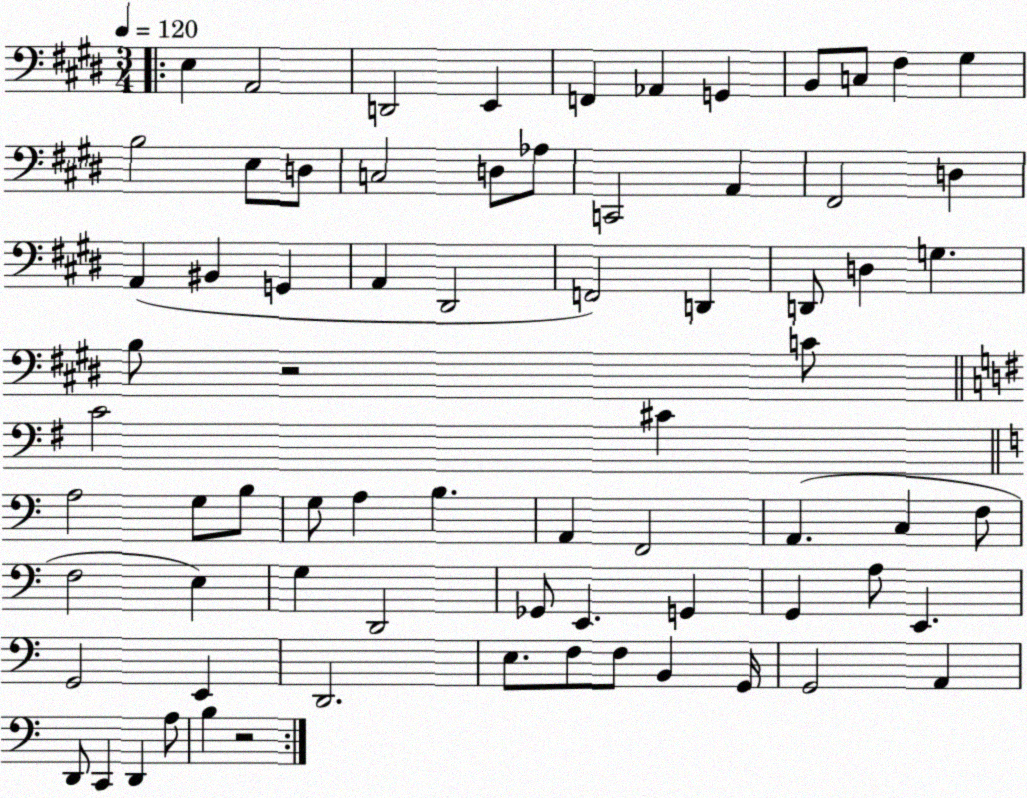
X:1
T:
M:3/4
L:1/8
Q:1/4=120
K:E clef=bass
|: E,2 A,,4 | =D,,4 E,,2 | =F,,2 _A,,2 =G,,2 | B,, =C, F,2 G,2 |
B,4 E, =D, | =C,4 =D, _A, | =C,,4 A,,2 | F,,4 =D,2 |
(A,,2 ^B,,2 =G,,2 | A,,2 D,,4 | =F,,4) =D,,2 | =D,, =D,2 =G,3 |
B, z4 =C ||
K:G clef=bass
C4 ^C2 ||
K:Am clef=bass
A,4 G, B, | G, A,2 B,3 | A,,2 F,,4 | (A,,3 C,2 F, |
F,4 E,2) | G,2 D,,4 | _G,, E,,3 =G,,2 | G,,2 A, E,,3 |
G,,4 E,,2 | D,,6 | E,3/2 F, F, B,,2 G,,/2 | G,,4 A,,2 |
D,, C,,2 D,,2 A, | B,2 z4 :|